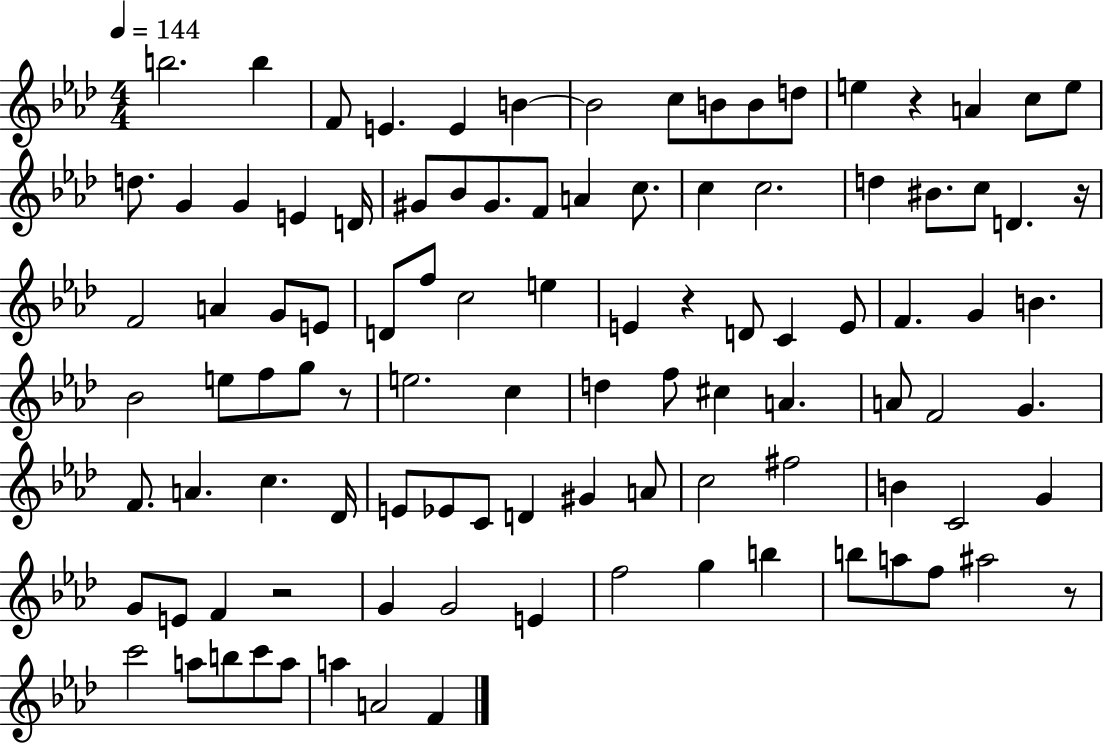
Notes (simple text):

B5/h. B5/q F4/e E4/q. E4/q B4/q B4/h C5/e B4/e B4/e D5/e E5/q R/q A4/q C5/e E5/e D5/e. G4/q G4/q E4/q D4/s G#4/e Bb4/e G#4/e. F4/e A4/q C5/e. C5/q C5/h. D5/q B#4/e. C5/e D4/q. R/s F4/h A4/q G4/e E4/e D4/e F5/e C5/h E5/q E4/q R/q D4/e C4/q E4/e F4/q. G4/q B4/q. Bb4/h E5/e F5/e G5/e R/e E5/h. C5/q D5/q F5/e C#5/q A4/q. A4/e F4/h G4/q. F4/e. A4/q. C5/q. Db4/s E4/e Eb4/e C4/e D4/q G#4/q A4/e C5/h F#5/h B4/q C4/h G4/q G4/e E4/e F4/q R/h G4/q G4/h E4/q F5/h G5/q B5/q B5/e A5/e F5/e A#5/h R/e C6/h A5/e B5/e C6/e A5/e A5/q A4/h F4/q